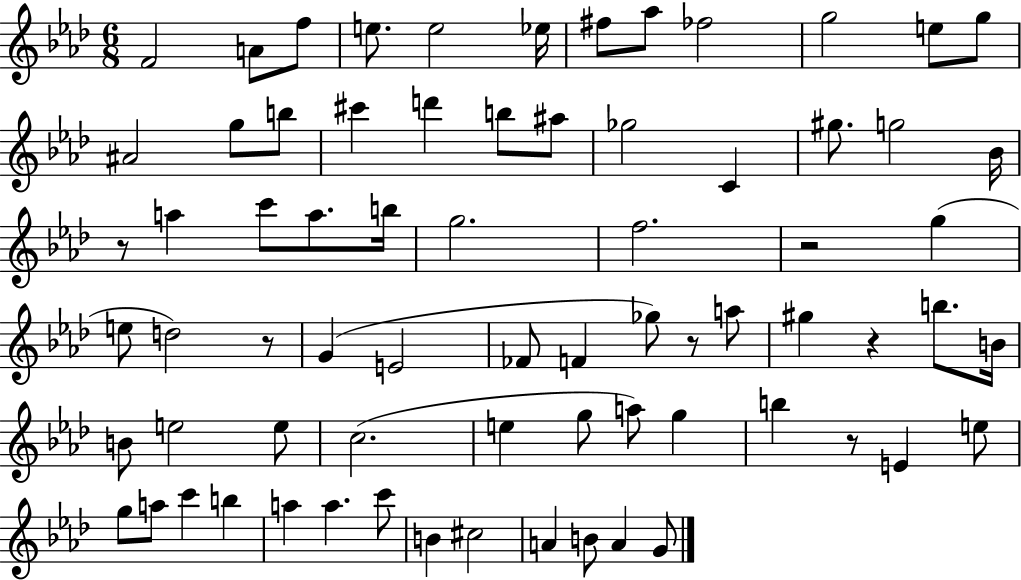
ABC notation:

X:1
T:
M:6/8
L:1/8
K:Ab
F4 =A f | =e3/2 =e4 _e/2 | ^f a _f4 | g4 =e g |
^A4 g =b | ^c'2 =d'2 =b ^a | _g4 C2 | ^g3/2 =g4 B/2 |
z =a2 c' =a3/2 =b/2 | g6 | f6 | z4 (g2 |
=e =d4) z | (G2 =E4 | _F =F2 _g) z =a | ^g2 z2 =b3/2 =B/2 |
=B =e4 =e | (c6 | =e2 g =a) g2 | =b2 z =E2 =e |
g =a c'2 =b2 | =a2 =a3 c' | =B2 ^c4 | =A2 =B =A2 G |]